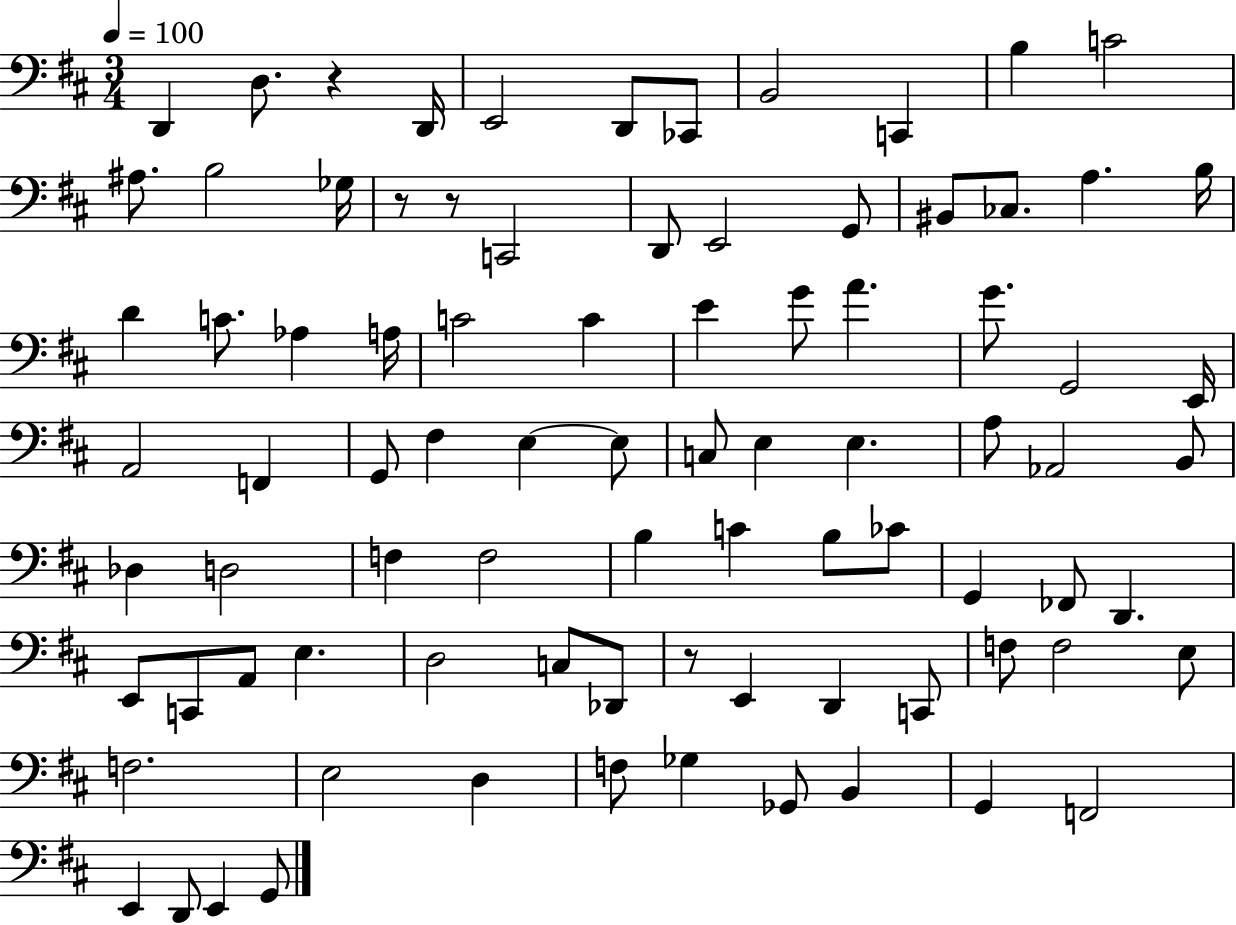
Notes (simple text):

D2/q D3/e. R/q D2/s E2/h D2/e Cb2/e B2/h C2/q B3/q C4/h A#3/e. B3/h Gb3/s R/e R/e C2/h D2/e E2/h G2/e B#2/e Cb3/e. A3/q. B3/s D4/q C4/e. Ab3/q A3/s C4/h C4/q E4/q G4/e A4/q. G4/e. G2/h E2/s A2/h F2/q G2/e F#3/q E3/q E3/e C3/e E3/q E3/q. A3/e Ab2/h B2/e Db3/q D3/h F3/q F3/h B3/q C4/q B3/e Cb4/e G2/q Fb2/e D2/q. E2/e C2/e A2/e E3/q. D3/h C3/e Db2/e R/e E2/q D2/q C2/e F3/e F3/h E3/e F3/h. E3/h D3/q F3/e Gb3/q Gb2/e B2/q G2/q F2/h E2/q D2/e E2/q G2/e